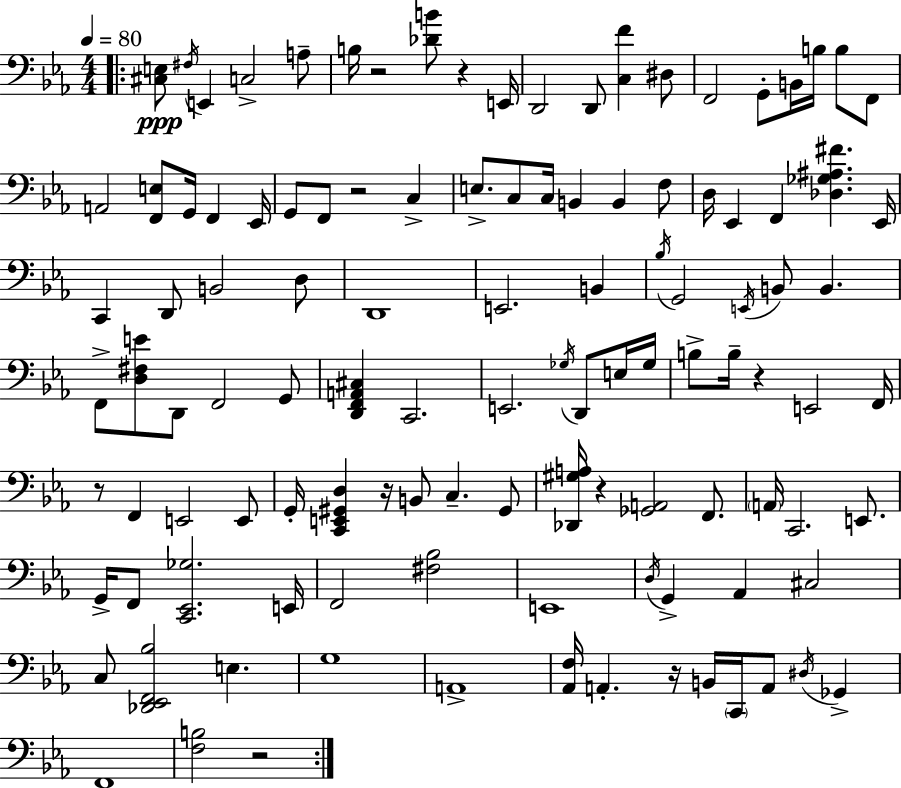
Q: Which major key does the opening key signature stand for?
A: Eb major